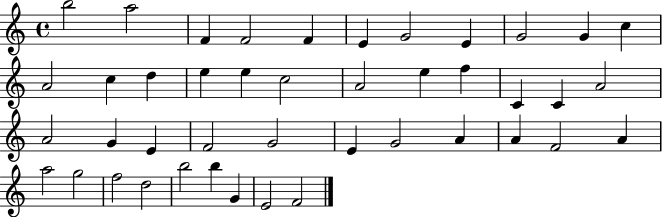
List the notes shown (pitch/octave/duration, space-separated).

B5/h A5/h F4/q F4/h F4/q E4/q G4/h E4/q G4/h G4/q C5/q A4/h C5/q D5/q E5/q E5/q C5/h A4/h E5/q F5/q C4/q C4/q A4/h A4/h G4/q E4/q F4/h G4/h E4/q G4/h A4/q A4/q F4/h A4/q A5/h G5/h F5/h D5/h B5/h B5/q G4/q E4/h F4/h